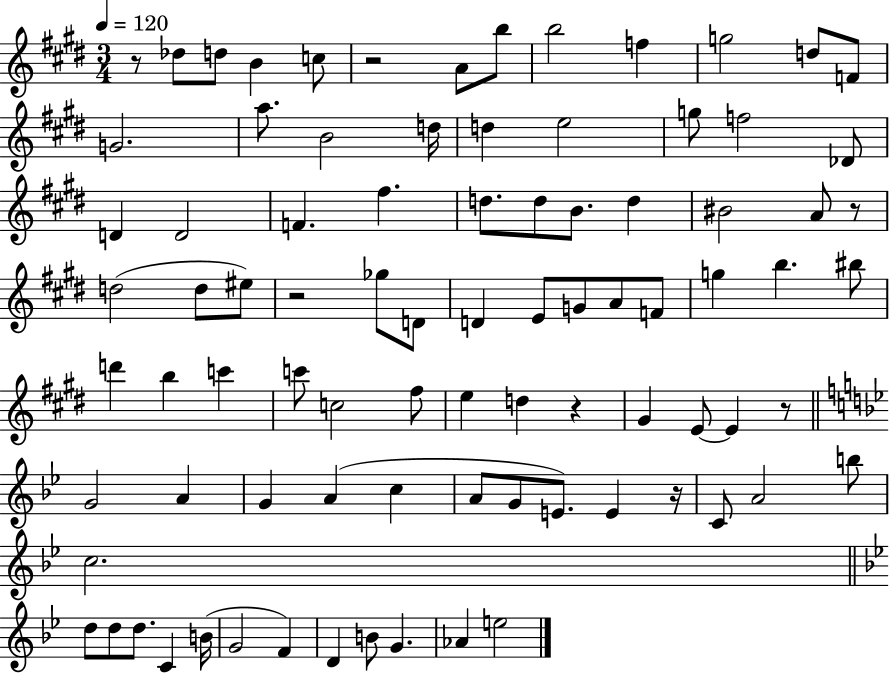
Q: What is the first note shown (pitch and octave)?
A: Db5